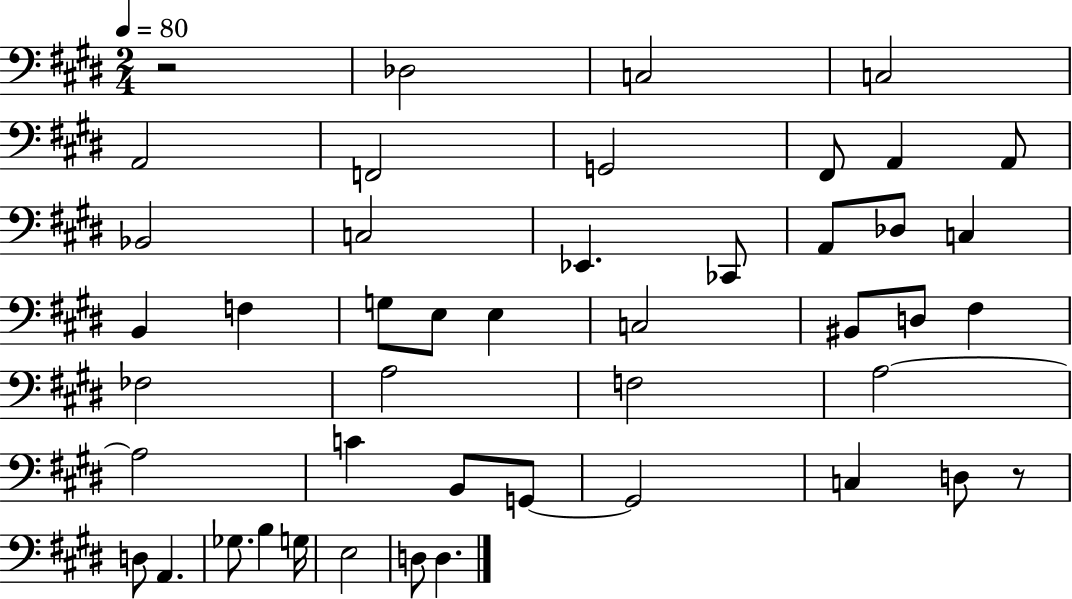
X:1
T:
M:2/4
L:1/8
Q:1/4=80
K:E clef=bass
z4 | _D,4 | =C,4 | =C,4 |
A,,4 | =F,,4 | =G,,4 | F,, A,,2 A,, |
_B,,4 | =C,4 | _E,,3 _C,, | A,, _D, =C,2 |
B,,2 =F,2 | =G, E, E,2 | =C,4 | ^B,, =D, F,2 |
_F,4 | A,4 | =F,4 | A,4- |
A,4 | =C2 B,, =G,,- | =G,,4 | =C,2 =D, z |
=D, A,,3 | _G,3/2 B,2 =G,/2 | E,4 | =D, =D,3 |]